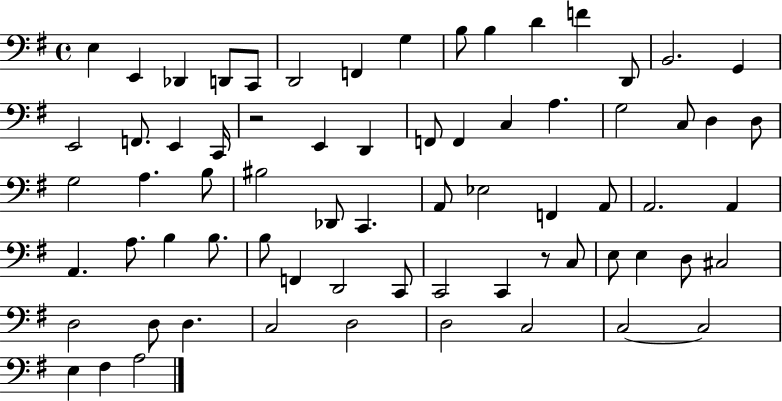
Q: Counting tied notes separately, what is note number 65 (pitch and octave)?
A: C3